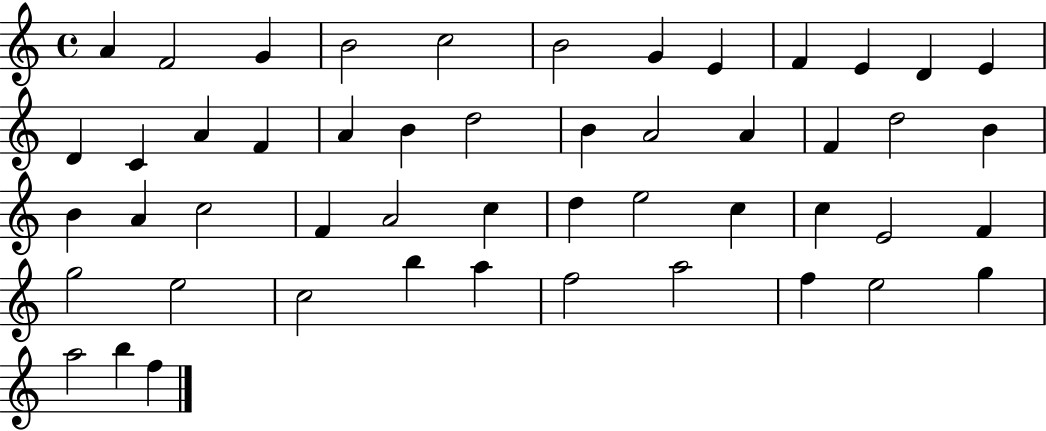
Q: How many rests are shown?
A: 0